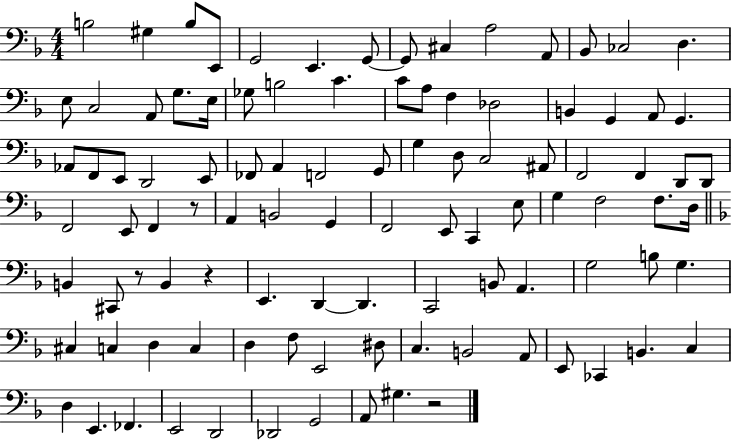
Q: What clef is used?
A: bass